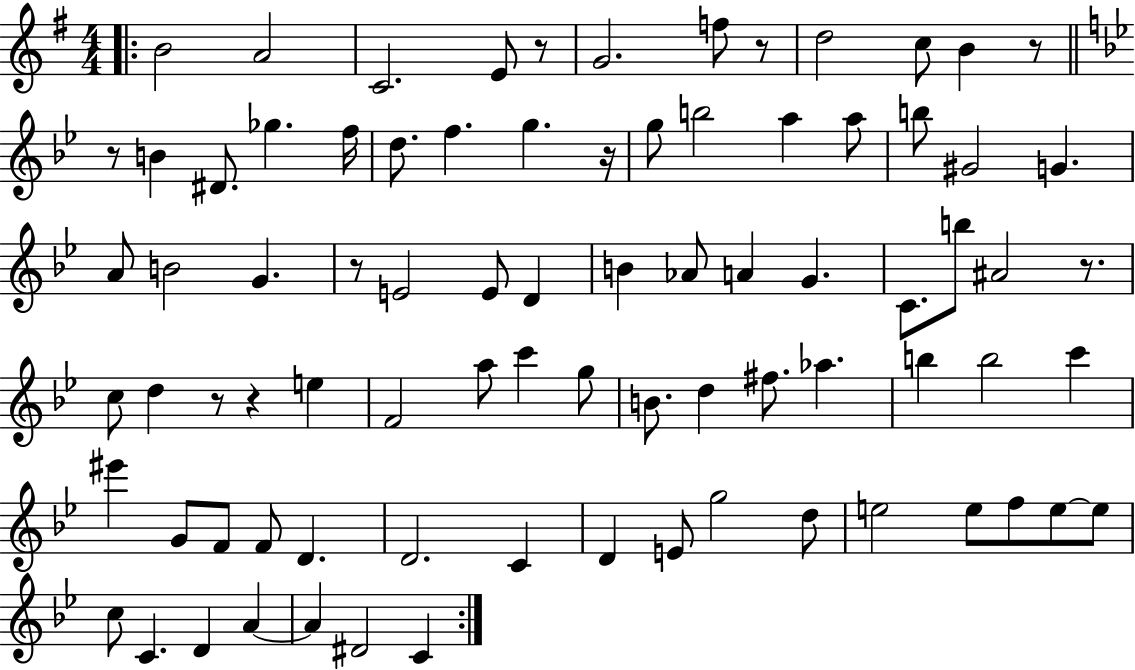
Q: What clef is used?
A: treble